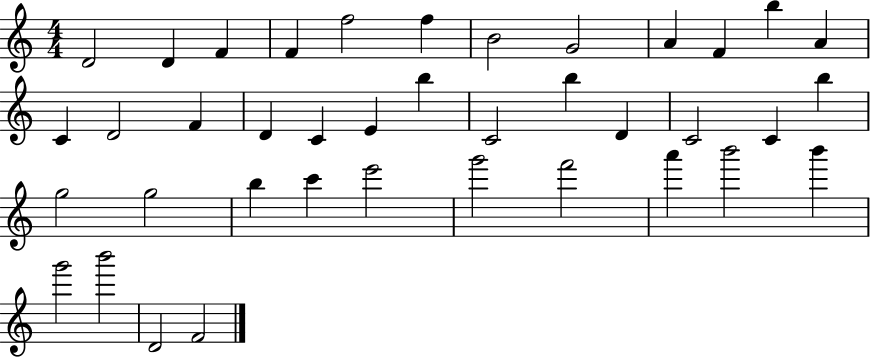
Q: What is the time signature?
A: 4/4